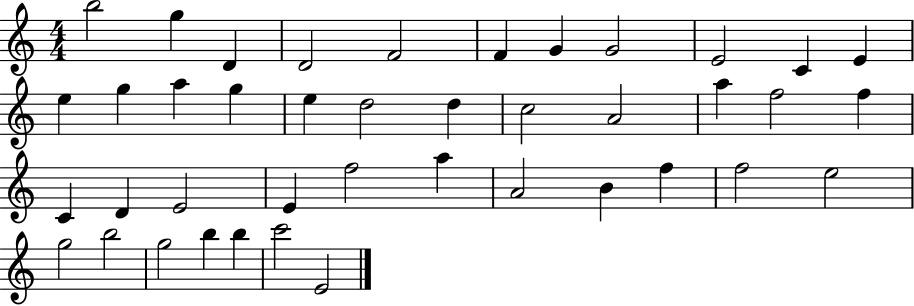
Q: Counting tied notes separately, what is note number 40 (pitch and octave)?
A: C6